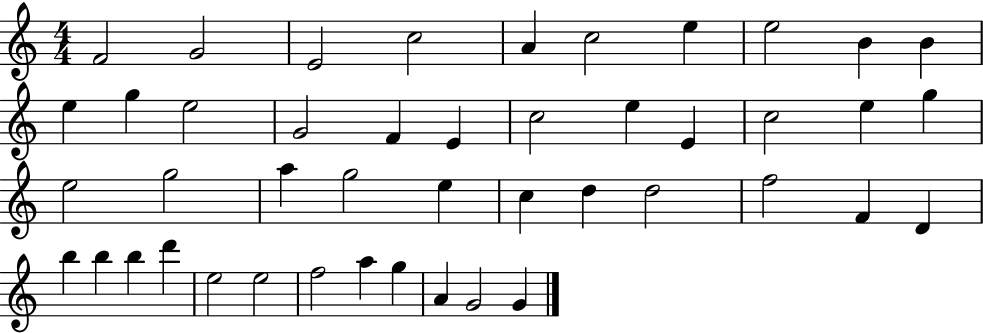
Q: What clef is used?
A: treble